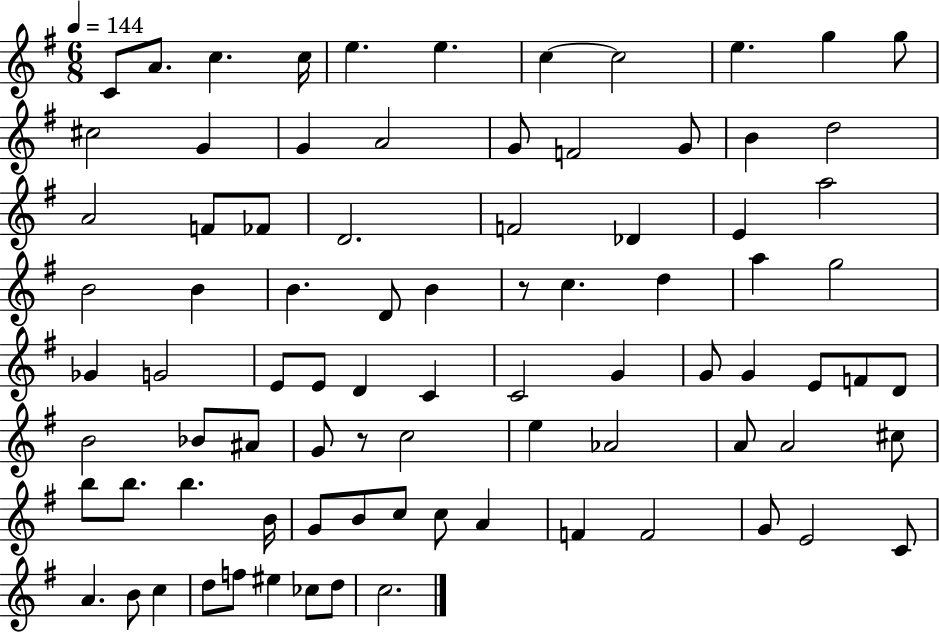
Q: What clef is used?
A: treble